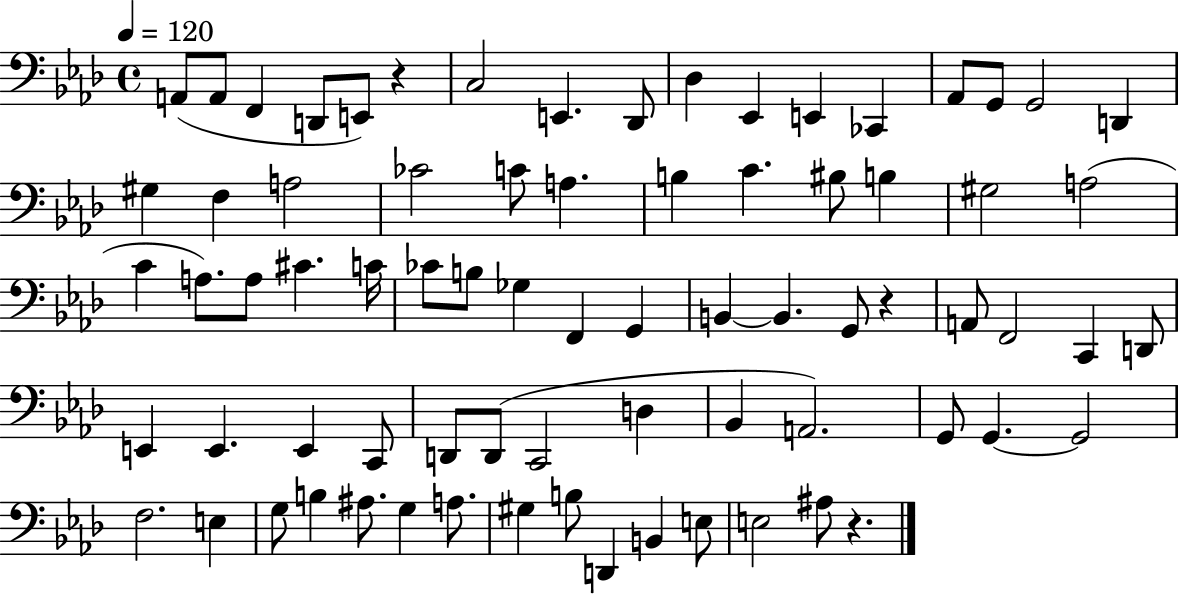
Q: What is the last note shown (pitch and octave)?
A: A#3